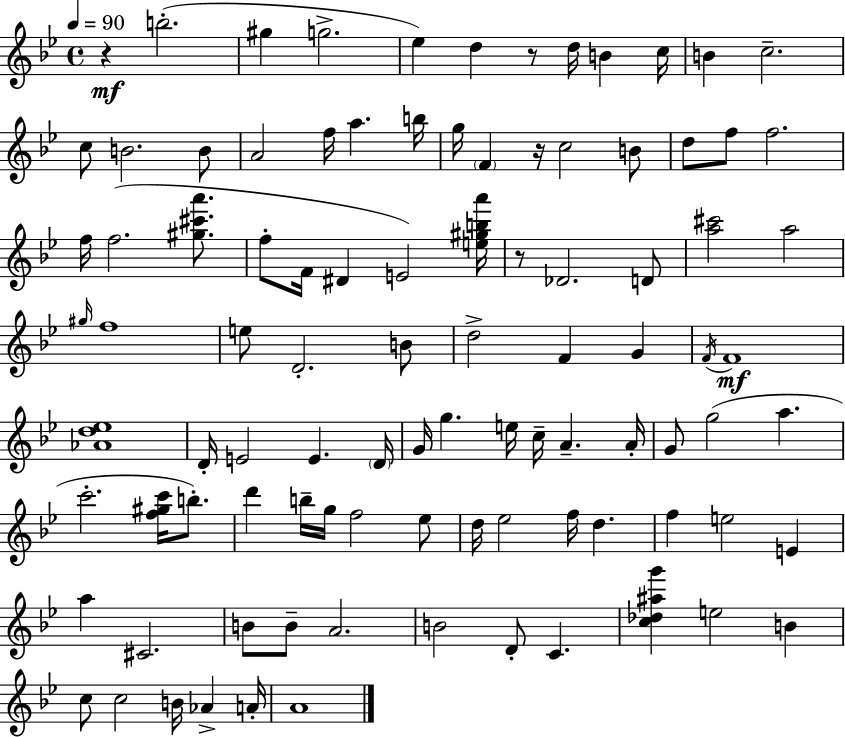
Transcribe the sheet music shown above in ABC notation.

X:1
T:
M:C
L:1/8
Q:1/4=90
K:Bb
!mf!z2 (.=b6 | ^g2 !accent!=g6 | e2) d2 z d/2 =B2 c/2 | =B2 !tenuto!c6 |
c =B6 =B | A4 f/2 a3 =b/2 | g/2 F2 z/2 c4 =B | d f f6 |
f/2 (f6 [^g^c'a']3/2 | .f F/2 ^D2 =E4) [=e^g=ba']/2 | z _D6 =D | [a^c']4 a4 |
{^g/2} f8 | =e .D6 =B | !accent!d4 F2 G2 | {/F/2} !mf!F8 |
[_Ade]8 | .D/2 =E4 =E3 D/2 | G/2 g3 =e/2 !tenuto!c/2 !tenuto!A3 .A/2 | G (g4 a3 |
.c'6 [f^gc']/2 .=b3/2) | d'2 !tenuto!=b/2 g/2 f4 e | d/2 e4 f/2 d3 | f2 =e4 =E2 |
a2 ^C6 | =B !tenuto!=B A6 | =B4 .D C3 | [c_d^ag']2 =e4 =B2 |
c c4 =B/2 !accent!_A2 .=A/2 | A8 |]